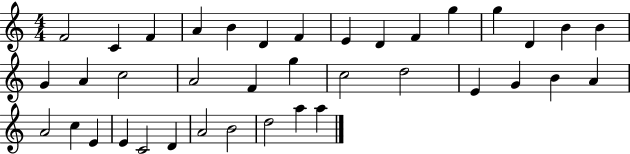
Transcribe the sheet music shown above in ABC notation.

X:1
T:
M:4/4
L:1/8
K:C
F4 C2 F2 | A2 B2 D2 F2 | E2 D2 F2 g2 | g2 D2 B2 B2 |
G2 A2 c4 | A4 F2 g2 | c4 d4 | E2 G2 B2 A2 |
A4 c2 E2 | E2 C4 D2 | A4 B4 | d4 a2 a2 |]